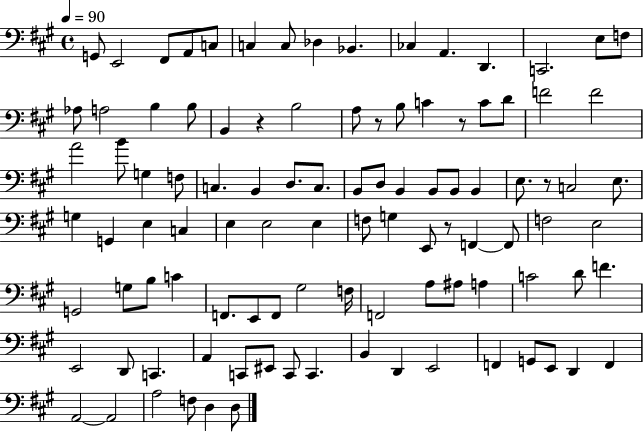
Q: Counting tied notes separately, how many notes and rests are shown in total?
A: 102